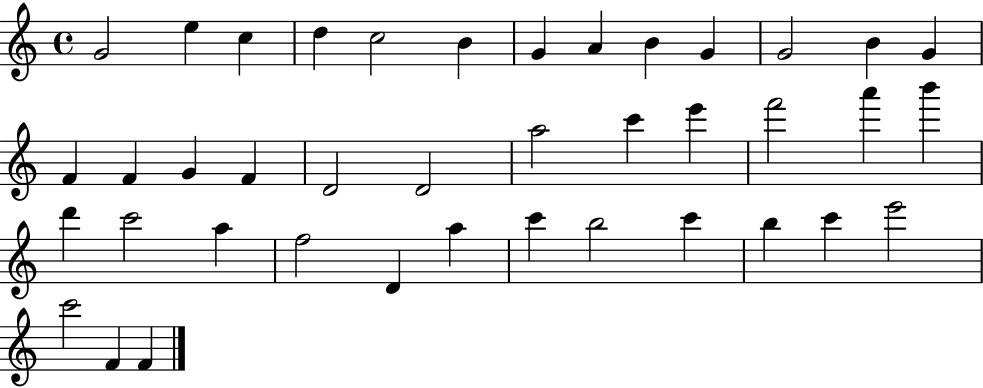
X:1
T:
M:C
L:1/8
K:C
G4 e2 c2 | d2 c4 B2 | G2 A2 B2 G2 | G4 B2 G2 |
F2 F2 G2 F2 | D4 D4 | a4 c'2 e'2 | f'4 a'2 b'2 |
d'2 c'4 a2 | f4 D2 a2 | c'2 b4 c'2 | b2 c'2 e'4 |
c'4 F2 F2 |]